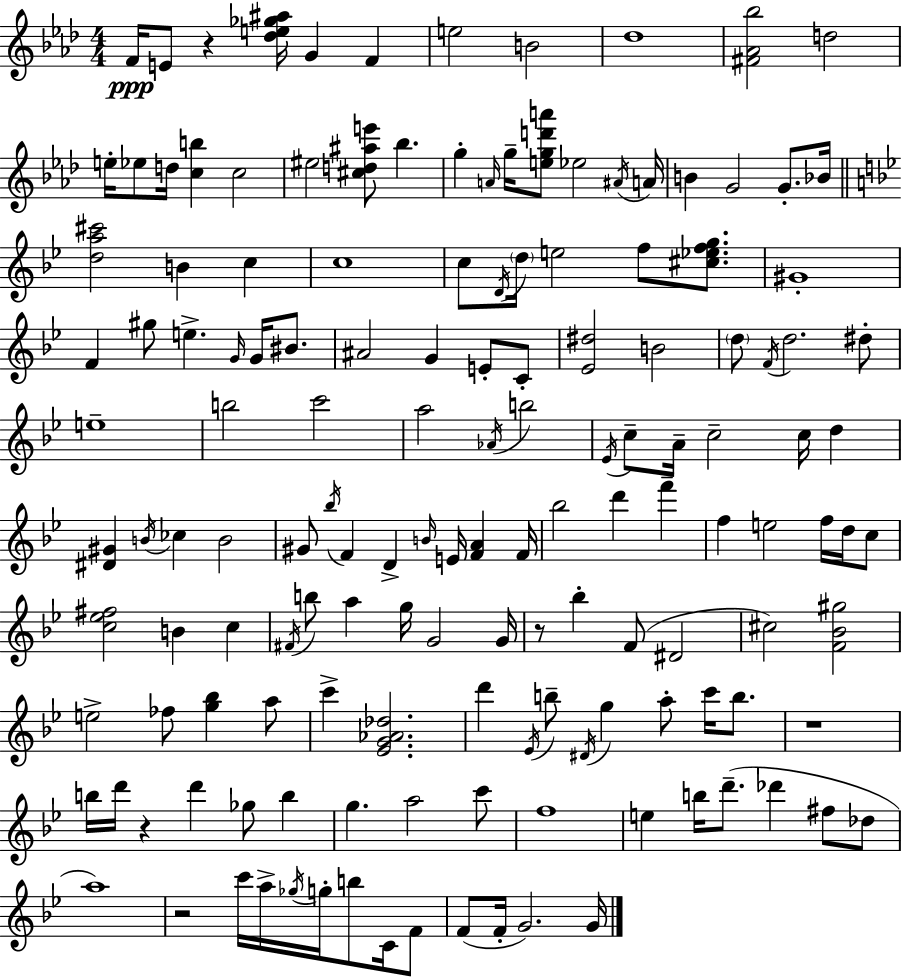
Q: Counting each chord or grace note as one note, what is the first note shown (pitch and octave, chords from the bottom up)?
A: F4